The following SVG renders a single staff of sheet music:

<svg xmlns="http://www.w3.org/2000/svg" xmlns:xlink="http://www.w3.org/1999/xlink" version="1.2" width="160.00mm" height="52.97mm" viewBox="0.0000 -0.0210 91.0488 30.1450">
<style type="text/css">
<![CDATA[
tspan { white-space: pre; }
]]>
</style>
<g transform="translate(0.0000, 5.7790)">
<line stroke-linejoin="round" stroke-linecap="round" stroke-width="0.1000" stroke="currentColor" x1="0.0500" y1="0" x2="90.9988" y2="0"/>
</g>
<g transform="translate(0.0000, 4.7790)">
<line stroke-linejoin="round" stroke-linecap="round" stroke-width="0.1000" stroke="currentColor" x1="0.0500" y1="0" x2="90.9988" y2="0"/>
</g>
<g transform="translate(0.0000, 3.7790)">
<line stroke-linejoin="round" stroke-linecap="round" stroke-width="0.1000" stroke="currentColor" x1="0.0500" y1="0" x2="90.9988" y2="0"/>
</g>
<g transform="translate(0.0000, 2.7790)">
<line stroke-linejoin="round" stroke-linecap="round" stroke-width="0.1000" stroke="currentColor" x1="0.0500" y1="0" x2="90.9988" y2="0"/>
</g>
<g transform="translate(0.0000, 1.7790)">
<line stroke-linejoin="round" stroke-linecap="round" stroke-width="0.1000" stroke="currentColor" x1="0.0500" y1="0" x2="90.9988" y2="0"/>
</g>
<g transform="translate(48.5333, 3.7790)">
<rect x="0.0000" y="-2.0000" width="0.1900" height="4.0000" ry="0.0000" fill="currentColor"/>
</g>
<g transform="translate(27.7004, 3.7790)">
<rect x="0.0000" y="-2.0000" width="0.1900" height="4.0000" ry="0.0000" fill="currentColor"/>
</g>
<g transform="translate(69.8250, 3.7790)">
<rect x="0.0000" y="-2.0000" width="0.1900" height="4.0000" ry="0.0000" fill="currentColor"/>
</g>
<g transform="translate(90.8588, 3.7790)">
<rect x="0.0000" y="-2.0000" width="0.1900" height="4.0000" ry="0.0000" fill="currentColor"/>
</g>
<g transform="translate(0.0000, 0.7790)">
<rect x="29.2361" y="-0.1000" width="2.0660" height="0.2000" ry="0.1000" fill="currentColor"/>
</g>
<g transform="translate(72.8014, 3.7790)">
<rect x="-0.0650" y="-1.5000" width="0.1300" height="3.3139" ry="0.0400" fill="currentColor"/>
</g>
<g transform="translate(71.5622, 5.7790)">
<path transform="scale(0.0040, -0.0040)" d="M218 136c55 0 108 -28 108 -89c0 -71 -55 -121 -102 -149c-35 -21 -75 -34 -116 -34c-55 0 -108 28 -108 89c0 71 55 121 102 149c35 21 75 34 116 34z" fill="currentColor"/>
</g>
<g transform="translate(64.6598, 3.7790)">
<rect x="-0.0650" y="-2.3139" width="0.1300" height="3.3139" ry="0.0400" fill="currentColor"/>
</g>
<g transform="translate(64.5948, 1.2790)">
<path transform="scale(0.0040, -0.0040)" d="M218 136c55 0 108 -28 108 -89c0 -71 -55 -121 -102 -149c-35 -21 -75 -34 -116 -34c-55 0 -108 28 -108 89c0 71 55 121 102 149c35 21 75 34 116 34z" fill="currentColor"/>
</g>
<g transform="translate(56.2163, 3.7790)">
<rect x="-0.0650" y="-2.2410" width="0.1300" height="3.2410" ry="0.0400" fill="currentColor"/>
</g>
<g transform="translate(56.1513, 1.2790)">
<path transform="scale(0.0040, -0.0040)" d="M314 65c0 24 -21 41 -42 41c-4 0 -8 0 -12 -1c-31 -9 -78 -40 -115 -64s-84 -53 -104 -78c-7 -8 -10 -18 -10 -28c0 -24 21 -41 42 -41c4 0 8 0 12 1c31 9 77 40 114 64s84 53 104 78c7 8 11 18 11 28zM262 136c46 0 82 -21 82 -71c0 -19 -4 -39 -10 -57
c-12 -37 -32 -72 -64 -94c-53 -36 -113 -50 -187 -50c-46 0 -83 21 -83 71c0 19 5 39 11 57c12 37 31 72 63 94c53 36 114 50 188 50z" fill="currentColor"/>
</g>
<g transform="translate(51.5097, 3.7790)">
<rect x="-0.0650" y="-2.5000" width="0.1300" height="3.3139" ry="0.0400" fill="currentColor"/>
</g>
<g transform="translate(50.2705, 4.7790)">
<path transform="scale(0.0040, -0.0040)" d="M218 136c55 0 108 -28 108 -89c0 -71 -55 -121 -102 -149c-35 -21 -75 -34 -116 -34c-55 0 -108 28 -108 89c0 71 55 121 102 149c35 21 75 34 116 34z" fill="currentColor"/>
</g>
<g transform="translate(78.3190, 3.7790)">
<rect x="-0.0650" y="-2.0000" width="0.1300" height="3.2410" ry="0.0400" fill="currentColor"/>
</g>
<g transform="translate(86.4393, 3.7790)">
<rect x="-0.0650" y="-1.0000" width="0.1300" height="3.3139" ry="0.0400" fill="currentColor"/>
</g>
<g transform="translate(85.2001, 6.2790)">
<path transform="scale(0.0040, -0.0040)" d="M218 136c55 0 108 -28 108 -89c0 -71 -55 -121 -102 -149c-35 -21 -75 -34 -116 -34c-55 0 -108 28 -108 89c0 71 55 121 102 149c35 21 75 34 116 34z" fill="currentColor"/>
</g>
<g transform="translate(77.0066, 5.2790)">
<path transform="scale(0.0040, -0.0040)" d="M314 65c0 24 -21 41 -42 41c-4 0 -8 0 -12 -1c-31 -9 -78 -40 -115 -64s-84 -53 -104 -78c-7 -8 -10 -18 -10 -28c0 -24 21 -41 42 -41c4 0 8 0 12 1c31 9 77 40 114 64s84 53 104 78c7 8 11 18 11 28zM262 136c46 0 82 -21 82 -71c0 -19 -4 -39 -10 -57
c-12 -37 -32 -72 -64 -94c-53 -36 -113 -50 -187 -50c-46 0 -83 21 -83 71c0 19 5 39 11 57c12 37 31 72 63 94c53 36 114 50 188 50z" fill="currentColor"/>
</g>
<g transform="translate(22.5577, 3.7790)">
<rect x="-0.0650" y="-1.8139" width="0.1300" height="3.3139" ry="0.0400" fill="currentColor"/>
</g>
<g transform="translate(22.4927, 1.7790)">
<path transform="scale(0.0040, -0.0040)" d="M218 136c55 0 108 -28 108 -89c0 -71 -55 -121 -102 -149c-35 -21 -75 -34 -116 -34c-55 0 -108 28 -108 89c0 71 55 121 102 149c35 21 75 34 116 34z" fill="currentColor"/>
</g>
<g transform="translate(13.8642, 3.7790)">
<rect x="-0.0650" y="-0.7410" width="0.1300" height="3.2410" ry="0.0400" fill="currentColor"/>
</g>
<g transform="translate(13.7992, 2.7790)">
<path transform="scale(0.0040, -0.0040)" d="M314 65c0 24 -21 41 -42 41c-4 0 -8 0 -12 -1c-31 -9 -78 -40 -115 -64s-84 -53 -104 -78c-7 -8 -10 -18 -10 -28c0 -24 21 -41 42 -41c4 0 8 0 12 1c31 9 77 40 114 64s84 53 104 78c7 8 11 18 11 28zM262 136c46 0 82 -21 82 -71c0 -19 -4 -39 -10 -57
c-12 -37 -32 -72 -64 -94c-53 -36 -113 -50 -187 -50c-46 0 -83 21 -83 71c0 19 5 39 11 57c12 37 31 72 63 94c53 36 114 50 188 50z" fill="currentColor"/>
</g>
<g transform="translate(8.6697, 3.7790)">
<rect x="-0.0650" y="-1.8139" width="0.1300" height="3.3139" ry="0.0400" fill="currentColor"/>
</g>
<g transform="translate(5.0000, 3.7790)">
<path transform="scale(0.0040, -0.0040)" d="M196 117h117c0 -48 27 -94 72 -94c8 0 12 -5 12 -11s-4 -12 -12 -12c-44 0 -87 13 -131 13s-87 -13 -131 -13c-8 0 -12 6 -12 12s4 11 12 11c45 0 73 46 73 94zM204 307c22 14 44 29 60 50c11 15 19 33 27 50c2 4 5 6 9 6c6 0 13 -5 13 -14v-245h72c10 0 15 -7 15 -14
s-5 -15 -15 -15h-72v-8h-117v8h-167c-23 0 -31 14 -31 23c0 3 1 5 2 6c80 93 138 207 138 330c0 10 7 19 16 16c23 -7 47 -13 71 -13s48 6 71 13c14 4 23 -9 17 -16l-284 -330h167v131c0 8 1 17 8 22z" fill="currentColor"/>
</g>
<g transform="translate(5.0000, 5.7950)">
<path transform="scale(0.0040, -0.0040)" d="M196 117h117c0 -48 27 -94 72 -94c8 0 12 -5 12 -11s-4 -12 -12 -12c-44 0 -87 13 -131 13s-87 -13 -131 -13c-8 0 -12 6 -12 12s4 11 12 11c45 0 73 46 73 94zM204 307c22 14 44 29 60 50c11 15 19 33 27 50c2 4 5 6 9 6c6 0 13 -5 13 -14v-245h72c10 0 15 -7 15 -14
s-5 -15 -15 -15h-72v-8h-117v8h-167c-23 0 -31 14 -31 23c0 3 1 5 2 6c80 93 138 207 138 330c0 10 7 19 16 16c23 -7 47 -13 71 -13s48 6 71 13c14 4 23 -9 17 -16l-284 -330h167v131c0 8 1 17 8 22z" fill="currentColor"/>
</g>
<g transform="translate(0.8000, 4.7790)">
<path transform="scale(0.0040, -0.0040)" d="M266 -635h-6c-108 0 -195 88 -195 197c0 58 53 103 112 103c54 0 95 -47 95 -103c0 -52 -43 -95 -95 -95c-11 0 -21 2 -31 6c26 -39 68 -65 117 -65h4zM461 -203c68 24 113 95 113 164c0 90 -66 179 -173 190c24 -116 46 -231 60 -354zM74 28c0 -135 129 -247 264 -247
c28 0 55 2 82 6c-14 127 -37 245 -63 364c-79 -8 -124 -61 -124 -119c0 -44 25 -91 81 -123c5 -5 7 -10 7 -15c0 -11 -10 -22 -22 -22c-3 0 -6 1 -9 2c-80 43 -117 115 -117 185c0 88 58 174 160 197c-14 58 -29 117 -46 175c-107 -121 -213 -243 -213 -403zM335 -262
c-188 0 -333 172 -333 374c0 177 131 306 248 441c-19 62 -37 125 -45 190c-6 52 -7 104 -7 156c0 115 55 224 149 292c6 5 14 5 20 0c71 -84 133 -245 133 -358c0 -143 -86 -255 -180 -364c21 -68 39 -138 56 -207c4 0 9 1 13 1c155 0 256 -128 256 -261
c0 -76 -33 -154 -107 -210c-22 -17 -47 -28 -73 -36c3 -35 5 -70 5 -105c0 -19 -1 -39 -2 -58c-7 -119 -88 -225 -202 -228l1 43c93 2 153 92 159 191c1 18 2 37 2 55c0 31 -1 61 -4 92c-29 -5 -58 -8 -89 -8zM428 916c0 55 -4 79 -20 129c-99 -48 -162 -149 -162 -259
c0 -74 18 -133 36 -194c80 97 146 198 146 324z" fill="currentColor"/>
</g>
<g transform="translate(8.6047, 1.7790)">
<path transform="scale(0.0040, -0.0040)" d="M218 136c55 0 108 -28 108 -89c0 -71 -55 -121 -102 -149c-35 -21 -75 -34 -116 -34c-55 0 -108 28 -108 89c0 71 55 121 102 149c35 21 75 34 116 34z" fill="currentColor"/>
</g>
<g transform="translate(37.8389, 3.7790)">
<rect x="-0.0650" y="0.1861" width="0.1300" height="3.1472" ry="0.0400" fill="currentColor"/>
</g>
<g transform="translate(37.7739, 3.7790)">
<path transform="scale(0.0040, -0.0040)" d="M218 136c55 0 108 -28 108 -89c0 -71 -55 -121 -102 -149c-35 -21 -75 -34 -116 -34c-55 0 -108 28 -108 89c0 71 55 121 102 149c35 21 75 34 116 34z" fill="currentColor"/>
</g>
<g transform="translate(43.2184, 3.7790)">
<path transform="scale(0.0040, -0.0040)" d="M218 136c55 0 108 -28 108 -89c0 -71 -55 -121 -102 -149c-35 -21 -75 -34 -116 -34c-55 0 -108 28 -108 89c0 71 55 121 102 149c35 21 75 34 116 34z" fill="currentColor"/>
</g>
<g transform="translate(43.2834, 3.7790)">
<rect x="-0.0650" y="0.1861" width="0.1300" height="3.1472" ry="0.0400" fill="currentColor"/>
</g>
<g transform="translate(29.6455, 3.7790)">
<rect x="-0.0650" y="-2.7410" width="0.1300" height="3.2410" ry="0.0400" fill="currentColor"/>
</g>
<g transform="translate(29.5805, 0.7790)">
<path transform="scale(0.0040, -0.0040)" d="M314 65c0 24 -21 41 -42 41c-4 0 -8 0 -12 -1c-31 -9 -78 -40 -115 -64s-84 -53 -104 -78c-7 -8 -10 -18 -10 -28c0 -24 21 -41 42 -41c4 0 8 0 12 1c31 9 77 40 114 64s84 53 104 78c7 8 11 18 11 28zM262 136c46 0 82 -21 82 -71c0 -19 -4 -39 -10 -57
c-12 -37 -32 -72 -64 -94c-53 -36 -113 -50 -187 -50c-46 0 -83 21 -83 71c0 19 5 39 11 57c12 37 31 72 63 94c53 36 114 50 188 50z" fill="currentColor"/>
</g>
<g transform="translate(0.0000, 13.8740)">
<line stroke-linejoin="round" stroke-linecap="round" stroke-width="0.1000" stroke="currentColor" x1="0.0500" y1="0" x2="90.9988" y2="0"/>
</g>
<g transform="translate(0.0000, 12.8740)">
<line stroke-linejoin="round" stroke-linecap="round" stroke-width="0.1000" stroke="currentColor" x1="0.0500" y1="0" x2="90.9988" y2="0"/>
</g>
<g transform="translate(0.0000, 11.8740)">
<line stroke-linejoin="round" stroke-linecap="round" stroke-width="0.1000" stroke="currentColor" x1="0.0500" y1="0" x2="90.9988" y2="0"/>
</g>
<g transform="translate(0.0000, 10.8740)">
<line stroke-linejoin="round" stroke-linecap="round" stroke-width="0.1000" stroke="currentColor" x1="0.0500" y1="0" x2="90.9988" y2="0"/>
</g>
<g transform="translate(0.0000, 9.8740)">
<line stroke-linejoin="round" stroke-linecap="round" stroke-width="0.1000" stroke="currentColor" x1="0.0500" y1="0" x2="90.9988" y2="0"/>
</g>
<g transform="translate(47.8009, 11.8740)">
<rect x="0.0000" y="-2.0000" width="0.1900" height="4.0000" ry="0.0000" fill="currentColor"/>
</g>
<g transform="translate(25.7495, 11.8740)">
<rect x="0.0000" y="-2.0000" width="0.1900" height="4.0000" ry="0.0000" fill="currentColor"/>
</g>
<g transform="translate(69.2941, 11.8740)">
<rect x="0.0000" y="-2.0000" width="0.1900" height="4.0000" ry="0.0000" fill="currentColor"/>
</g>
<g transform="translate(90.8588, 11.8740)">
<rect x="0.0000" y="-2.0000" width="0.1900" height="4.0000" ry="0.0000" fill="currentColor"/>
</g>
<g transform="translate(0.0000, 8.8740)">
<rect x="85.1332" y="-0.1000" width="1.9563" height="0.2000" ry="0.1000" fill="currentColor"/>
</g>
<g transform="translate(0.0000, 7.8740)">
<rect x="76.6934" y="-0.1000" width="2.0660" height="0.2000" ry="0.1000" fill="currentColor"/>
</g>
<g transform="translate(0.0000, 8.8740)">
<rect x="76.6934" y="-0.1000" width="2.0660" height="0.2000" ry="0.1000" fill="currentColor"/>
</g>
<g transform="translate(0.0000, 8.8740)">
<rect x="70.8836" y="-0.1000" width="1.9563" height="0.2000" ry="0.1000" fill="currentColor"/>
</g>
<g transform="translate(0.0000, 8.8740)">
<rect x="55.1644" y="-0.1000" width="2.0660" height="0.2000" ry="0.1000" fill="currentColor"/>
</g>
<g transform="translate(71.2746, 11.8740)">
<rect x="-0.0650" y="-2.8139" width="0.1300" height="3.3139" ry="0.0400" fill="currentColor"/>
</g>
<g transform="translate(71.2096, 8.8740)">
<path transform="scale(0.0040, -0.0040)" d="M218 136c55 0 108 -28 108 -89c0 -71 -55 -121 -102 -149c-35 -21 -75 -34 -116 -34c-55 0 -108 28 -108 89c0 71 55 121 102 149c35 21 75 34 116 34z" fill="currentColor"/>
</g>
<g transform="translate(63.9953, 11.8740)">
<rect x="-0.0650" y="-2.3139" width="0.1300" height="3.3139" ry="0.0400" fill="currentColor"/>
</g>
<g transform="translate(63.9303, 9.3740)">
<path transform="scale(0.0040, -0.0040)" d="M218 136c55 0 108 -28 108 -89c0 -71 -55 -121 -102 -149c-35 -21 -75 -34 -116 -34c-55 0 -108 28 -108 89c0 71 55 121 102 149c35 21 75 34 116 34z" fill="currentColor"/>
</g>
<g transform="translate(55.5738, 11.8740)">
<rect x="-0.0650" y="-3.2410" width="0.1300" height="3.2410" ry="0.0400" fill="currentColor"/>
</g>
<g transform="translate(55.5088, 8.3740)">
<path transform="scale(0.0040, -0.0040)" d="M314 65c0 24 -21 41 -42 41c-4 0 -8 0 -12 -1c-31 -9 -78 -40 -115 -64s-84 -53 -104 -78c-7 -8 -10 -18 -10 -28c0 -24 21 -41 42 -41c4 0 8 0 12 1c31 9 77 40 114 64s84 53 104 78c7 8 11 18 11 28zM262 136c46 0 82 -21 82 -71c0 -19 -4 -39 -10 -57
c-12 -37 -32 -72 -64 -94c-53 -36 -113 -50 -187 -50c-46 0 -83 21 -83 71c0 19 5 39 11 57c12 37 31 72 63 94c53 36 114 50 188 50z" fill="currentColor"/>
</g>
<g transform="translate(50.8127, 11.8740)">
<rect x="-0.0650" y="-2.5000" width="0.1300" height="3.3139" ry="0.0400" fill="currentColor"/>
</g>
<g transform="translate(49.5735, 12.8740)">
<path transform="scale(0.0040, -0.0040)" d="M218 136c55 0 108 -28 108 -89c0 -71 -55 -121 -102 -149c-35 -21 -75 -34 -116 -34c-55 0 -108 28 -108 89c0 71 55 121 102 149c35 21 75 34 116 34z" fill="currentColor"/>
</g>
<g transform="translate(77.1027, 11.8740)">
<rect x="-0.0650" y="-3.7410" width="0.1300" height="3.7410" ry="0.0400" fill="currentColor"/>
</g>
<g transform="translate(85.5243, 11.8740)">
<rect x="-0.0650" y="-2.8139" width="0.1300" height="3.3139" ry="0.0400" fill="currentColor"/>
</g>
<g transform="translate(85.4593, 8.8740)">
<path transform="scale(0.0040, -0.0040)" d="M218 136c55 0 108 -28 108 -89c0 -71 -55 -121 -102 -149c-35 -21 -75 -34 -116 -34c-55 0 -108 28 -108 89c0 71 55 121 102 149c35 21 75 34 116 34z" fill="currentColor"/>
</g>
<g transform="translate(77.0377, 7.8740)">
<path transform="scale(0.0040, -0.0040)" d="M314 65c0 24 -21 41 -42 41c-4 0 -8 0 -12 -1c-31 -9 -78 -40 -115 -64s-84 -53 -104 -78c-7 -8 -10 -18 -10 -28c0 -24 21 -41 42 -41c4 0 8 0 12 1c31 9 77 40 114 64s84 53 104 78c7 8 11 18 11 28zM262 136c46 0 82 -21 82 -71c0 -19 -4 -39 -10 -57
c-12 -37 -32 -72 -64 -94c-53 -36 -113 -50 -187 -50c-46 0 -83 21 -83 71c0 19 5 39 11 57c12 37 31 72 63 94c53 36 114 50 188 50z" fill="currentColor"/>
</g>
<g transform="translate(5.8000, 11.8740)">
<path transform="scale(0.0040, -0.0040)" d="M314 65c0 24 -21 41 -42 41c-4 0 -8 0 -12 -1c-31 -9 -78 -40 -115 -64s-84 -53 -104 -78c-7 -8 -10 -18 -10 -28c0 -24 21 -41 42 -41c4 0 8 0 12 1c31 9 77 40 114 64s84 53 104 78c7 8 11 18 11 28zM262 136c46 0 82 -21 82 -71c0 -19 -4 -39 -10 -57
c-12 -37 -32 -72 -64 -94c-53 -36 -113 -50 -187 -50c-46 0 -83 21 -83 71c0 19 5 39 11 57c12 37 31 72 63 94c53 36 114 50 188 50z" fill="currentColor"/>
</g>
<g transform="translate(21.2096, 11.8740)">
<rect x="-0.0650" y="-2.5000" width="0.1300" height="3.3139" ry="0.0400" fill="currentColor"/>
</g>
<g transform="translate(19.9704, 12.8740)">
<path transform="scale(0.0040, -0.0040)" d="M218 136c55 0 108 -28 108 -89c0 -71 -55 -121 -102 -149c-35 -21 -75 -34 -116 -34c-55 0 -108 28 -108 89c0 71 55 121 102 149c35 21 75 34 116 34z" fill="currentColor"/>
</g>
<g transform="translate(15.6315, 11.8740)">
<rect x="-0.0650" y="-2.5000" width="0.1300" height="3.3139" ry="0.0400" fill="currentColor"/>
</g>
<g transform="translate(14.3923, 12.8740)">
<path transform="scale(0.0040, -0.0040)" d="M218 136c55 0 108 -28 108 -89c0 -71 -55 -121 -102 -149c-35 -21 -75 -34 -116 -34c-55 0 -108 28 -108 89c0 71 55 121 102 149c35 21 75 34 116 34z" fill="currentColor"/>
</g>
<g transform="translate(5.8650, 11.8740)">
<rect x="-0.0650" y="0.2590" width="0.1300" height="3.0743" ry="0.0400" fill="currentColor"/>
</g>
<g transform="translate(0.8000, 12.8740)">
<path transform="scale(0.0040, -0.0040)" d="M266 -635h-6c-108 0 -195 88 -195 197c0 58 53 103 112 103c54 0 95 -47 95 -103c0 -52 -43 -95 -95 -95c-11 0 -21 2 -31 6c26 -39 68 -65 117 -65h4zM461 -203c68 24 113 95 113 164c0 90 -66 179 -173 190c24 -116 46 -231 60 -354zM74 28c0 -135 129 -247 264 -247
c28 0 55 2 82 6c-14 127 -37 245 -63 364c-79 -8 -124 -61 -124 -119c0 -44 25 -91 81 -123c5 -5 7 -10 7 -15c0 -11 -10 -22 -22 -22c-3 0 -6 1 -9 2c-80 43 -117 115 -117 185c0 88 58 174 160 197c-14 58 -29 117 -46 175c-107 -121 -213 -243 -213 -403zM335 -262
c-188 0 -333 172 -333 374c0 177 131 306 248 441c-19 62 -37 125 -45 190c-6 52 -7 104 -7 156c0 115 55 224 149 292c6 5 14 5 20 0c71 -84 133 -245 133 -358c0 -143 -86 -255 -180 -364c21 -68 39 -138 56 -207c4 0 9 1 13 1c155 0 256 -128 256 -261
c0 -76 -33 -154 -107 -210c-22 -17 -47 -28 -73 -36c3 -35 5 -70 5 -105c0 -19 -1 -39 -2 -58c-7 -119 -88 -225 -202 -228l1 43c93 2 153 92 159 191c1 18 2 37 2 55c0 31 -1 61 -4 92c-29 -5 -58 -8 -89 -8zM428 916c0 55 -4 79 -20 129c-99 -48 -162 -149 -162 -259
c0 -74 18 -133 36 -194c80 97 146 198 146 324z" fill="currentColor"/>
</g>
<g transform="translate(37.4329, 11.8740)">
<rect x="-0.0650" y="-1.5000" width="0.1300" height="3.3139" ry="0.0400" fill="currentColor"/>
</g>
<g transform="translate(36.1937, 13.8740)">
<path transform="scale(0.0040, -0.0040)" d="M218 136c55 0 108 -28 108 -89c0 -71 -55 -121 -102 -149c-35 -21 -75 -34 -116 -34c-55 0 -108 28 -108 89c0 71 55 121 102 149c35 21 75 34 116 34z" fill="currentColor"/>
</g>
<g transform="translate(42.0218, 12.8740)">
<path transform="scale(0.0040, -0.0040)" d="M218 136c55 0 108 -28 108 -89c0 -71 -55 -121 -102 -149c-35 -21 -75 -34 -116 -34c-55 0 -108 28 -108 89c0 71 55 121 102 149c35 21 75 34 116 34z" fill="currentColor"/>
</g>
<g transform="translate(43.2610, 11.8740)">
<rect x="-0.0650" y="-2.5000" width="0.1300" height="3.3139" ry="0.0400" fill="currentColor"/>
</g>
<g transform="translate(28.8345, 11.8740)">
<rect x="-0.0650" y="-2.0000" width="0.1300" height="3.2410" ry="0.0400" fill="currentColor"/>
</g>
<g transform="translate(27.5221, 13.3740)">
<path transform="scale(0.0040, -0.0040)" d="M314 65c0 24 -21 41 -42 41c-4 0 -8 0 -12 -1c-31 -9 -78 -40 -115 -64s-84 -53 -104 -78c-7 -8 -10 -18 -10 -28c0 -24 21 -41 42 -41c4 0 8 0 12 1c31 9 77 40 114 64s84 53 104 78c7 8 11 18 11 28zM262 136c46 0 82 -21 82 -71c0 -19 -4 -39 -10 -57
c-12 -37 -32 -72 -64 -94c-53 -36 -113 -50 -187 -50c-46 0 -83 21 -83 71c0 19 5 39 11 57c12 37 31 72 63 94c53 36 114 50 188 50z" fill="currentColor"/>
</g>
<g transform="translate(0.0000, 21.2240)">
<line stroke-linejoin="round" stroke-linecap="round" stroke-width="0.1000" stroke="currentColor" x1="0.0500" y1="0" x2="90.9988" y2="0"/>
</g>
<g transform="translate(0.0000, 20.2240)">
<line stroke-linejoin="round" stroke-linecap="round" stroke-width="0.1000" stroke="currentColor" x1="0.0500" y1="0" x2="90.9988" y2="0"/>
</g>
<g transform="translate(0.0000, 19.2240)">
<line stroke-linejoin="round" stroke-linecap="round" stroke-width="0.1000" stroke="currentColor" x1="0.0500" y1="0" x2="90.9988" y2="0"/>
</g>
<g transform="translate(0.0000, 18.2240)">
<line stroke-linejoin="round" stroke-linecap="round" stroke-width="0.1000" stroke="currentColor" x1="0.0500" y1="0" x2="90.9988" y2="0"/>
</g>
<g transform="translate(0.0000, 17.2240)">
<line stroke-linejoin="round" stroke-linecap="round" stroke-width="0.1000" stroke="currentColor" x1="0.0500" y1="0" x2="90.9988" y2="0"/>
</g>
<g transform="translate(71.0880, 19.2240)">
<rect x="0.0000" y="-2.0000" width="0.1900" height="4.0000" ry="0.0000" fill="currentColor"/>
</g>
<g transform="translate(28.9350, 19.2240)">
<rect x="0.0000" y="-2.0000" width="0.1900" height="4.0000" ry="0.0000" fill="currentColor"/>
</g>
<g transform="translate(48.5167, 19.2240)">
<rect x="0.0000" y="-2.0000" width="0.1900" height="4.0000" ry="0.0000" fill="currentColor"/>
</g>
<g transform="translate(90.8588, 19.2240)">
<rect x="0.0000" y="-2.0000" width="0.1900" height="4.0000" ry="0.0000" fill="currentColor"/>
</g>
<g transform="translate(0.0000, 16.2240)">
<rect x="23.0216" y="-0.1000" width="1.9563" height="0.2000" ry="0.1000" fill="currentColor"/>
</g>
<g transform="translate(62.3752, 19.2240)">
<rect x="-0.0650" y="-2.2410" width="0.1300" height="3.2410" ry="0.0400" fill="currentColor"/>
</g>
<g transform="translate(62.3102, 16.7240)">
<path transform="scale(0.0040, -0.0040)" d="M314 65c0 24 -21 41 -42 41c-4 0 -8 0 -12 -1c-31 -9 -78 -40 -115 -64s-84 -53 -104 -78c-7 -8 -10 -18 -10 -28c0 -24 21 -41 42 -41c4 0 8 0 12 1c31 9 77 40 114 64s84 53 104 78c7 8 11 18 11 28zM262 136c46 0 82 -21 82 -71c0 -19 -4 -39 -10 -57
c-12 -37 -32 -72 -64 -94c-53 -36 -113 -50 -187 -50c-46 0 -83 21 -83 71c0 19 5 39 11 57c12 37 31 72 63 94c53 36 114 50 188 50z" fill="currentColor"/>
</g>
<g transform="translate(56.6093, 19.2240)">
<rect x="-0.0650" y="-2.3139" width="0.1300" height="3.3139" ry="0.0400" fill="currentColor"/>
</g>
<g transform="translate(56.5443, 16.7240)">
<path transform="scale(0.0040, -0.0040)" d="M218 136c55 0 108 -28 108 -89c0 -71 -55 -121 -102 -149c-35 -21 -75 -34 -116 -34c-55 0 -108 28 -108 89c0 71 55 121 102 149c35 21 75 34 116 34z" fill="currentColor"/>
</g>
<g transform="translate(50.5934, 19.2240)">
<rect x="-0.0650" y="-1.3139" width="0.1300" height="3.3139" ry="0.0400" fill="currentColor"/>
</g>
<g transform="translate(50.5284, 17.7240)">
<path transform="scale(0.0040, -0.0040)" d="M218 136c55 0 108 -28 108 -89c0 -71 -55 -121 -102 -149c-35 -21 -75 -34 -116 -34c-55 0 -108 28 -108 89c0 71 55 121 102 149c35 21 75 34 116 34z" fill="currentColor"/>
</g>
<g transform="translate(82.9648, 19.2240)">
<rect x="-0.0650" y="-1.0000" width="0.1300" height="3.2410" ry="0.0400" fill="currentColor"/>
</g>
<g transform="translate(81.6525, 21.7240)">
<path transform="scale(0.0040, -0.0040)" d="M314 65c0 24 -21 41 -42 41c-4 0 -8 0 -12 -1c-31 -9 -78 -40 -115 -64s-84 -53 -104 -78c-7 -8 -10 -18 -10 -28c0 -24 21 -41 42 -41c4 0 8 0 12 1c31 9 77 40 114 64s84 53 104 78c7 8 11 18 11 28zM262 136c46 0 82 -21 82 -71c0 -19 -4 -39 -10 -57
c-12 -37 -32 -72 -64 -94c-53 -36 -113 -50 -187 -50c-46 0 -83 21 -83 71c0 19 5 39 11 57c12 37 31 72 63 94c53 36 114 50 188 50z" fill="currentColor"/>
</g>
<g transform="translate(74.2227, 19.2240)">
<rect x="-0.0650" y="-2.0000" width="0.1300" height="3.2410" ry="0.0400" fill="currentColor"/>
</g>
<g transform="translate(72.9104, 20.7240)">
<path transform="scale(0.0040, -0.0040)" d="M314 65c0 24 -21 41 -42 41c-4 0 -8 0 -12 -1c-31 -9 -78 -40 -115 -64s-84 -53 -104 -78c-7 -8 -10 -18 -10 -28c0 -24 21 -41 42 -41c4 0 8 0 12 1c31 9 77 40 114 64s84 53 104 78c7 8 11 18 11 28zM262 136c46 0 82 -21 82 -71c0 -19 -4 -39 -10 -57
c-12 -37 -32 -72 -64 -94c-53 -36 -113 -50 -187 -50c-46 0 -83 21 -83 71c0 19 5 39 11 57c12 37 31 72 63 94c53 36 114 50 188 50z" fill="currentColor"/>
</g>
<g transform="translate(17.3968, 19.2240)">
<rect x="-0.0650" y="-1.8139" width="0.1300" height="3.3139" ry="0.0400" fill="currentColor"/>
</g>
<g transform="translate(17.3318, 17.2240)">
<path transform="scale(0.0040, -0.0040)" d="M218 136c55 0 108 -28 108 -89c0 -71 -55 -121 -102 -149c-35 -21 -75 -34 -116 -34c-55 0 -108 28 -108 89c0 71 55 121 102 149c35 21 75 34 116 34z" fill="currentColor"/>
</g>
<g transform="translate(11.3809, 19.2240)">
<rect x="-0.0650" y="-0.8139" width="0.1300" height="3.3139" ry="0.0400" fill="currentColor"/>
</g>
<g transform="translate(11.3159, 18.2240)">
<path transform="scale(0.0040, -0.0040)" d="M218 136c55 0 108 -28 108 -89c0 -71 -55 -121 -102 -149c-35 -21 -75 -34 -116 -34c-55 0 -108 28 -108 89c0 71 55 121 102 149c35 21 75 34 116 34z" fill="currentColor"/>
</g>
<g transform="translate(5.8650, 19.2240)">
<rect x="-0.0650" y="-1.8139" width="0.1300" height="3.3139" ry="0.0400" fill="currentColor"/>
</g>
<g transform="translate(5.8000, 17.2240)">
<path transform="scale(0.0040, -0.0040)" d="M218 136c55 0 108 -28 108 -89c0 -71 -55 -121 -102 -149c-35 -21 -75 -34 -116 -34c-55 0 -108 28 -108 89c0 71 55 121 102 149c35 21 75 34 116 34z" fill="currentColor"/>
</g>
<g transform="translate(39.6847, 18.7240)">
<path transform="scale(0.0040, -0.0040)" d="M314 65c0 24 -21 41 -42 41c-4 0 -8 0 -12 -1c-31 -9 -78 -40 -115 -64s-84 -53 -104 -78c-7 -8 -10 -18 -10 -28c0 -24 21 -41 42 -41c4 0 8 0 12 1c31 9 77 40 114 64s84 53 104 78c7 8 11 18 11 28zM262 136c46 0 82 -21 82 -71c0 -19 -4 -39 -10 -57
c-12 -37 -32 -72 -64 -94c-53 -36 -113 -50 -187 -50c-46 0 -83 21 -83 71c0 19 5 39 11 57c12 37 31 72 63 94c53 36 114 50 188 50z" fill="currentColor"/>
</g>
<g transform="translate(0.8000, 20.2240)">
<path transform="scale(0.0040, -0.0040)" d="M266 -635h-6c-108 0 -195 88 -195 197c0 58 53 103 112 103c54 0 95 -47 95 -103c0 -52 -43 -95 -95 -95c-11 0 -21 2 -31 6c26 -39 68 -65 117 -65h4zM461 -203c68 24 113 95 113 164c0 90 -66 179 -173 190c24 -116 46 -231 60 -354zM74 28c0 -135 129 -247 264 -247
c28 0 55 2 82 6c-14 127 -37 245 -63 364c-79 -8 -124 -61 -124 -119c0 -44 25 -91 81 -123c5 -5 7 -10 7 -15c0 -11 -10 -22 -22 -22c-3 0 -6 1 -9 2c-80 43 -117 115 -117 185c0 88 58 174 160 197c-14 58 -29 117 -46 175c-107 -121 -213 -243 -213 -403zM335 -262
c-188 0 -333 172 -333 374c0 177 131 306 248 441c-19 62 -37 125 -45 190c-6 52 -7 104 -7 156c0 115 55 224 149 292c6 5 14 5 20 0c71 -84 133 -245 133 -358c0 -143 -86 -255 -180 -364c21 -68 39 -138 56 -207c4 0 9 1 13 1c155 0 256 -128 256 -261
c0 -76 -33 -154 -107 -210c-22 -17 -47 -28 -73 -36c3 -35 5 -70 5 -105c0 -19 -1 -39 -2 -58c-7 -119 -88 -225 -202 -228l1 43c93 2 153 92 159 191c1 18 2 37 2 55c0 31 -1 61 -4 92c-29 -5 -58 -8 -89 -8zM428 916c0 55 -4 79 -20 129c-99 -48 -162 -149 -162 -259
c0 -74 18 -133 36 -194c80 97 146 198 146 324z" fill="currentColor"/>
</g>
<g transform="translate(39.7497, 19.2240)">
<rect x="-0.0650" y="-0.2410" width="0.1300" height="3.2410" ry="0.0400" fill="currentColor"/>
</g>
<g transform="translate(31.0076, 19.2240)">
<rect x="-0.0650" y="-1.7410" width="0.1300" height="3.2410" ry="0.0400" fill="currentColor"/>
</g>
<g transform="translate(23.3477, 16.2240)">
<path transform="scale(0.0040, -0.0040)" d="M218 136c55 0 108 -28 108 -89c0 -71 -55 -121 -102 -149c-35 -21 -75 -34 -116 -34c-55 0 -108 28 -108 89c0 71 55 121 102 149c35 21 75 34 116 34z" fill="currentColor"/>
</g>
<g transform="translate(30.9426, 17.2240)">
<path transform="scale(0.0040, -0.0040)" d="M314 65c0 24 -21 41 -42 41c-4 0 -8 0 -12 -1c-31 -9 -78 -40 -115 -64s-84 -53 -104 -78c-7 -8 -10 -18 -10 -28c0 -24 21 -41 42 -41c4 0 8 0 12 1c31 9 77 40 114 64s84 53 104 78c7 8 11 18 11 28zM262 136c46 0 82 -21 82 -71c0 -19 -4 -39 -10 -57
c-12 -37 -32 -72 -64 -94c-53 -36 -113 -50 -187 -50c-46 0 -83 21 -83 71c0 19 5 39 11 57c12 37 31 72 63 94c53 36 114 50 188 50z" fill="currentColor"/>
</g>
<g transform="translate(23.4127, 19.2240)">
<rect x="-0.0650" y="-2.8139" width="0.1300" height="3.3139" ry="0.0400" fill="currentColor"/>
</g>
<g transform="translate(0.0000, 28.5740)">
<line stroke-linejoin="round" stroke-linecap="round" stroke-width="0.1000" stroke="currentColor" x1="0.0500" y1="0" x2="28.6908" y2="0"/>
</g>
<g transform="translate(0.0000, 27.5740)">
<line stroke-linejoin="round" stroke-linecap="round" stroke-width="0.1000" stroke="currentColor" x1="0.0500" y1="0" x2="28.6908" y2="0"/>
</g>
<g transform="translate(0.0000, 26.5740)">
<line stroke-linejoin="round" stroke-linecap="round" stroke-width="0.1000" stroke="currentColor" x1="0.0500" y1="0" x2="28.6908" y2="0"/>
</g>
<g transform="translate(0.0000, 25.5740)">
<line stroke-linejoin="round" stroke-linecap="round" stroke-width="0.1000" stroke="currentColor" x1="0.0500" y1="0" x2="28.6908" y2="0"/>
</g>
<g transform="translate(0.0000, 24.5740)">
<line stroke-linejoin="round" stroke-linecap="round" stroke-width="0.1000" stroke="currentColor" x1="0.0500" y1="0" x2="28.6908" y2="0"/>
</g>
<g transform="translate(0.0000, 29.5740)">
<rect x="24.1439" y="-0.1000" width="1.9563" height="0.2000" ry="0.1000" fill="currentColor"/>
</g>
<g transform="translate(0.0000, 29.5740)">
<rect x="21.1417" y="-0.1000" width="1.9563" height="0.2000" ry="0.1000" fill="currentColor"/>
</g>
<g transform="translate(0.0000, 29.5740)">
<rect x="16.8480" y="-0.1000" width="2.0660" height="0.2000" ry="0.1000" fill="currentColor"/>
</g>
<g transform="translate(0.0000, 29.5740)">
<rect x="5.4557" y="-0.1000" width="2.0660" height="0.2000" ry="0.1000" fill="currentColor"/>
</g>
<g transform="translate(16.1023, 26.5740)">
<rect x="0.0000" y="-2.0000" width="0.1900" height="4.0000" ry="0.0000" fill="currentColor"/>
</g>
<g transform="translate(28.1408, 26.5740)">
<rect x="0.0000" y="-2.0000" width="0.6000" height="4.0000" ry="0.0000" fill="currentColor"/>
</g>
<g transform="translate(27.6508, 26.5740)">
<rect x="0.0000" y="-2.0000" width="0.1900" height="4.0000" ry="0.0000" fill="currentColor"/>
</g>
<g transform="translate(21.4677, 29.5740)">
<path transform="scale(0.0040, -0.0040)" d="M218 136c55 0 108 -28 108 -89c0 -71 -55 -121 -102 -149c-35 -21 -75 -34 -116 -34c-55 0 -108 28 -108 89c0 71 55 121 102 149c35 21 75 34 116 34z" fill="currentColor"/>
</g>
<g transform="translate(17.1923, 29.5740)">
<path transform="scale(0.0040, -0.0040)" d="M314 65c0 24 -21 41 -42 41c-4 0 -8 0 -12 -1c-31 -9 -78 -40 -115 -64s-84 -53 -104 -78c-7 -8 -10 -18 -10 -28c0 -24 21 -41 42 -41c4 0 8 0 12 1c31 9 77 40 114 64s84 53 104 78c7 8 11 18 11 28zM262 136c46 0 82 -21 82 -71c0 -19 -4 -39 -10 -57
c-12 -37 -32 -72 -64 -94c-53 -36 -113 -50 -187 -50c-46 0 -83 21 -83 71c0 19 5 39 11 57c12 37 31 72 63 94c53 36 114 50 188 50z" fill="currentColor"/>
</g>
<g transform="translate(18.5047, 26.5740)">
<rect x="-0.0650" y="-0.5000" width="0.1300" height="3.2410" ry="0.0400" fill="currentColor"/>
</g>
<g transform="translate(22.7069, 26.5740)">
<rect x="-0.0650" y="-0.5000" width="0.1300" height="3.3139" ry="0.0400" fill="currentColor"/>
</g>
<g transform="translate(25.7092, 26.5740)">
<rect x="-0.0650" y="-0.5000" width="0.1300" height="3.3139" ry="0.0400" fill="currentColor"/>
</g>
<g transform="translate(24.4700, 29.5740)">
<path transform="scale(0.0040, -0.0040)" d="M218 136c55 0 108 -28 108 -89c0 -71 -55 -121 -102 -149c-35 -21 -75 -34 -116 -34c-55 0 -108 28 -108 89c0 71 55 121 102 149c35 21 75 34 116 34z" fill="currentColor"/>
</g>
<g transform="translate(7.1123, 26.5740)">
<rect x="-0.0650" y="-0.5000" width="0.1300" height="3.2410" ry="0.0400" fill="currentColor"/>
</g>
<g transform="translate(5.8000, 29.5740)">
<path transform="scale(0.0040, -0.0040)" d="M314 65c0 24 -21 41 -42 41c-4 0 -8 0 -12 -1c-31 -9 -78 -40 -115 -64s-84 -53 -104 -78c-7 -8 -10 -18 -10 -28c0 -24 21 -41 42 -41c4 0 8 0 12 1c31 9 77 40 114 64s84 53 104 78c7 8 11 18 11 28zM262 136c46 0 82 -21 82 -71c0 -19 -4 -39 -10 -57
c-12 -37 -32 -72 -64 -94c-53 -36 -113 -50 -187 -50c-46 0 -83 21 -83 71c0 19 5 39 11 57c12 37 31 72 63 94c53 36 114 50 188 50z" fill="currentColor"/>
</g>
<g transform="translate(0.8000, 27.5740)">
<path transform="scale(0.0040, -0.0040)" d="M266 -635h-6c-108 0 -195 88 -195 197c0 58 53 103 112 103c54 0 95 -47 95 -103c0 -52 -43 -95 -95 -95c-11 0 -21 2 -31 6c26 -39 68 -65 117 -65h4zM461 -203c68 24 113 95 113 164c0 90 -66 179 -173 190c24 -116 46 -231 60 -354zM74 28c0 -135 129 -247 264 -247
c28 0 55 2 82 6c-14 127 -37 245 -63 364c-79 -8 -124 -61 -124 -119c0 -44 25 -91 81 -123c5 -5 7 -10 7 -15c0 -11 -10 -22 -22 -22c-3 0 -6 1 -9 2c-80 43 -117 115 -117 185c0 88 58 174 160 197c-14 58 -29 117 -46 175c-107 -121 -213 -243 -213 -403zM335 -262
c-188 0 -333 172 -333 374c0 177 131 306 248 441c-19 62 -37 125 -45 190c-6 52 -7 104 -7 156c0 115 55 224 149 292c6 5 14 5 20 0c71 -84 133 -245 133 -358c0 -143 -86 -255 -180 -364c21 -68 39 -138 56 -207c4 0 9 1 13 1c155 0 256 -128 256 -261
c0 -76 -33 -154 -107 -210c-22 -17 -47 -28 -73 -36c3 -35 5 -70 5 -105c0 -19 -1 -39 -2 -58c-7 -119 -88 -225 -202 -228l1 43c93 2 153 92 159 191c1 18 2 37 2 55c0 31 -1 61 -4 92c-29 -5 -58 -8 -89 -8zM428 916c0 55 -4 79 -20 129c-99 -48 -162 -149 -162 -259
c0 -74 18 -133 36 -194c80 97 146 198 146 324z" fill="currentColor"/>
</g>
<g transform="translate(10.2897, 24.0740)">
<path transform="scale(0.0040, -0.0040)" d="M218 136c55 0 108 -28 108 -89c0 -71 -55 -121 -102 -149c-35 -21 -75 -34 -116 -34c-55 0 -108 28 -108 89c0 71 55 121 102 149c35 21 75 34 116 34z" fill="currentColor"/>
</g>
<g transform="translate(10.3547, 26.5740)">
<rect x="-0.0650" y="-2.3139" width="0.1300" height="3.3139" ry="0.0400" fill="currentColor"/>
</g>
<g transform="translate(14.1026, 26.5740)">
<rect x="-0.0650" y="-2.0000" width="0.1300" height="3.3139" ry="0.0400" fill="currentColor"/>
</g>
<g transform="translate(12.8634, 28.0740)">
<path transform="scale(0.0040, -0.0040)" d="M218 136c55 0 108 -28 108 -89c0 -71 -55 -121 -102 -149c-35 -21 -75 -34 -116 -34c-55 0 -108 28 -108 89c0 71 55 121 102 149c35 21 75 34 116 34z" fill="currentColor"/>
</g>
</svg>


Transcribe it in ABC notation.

X:1
T:
M:4/4
L:1/8
K:C
f2 d4 f2 | a4 B2 B2 | G2 g4 g2 | E2 F4 D2 |
B4 G2 G2 | F4 E2 G2 | G2 b4 g2 | a2 c'4 a2 |
f2 d2 f2 a2 | f4 c4 | e2 g2 g4 | F4 D4 |
C4 g2 F2 | C4 C2 C2 |]